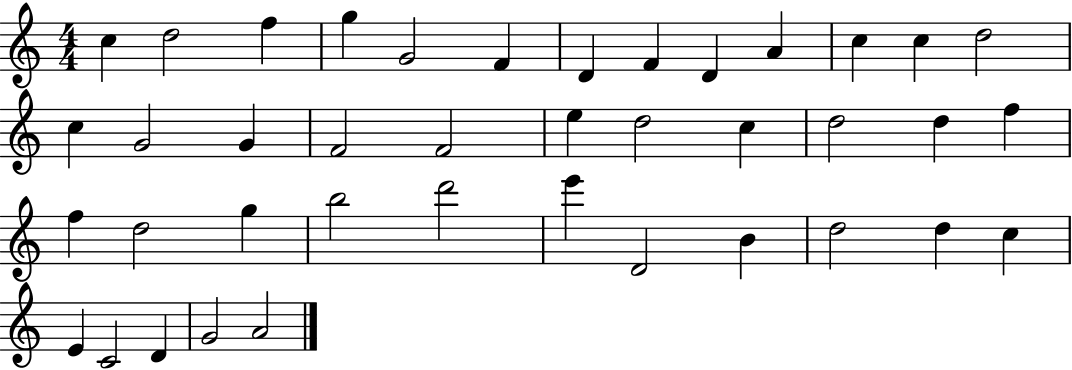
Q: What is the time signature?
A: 4/4